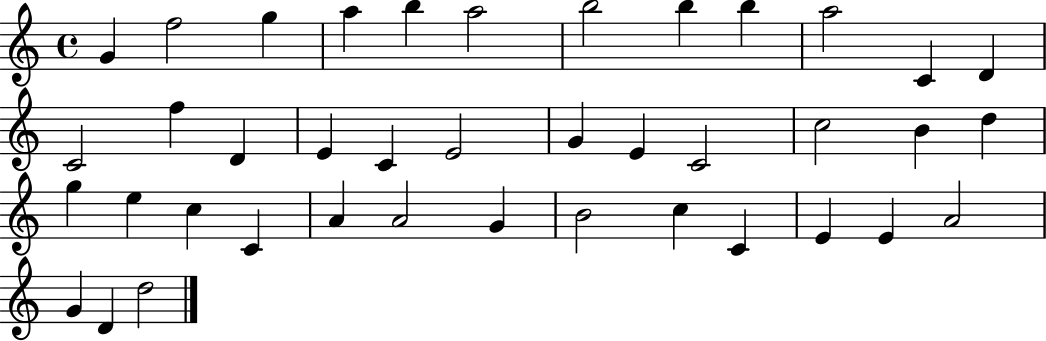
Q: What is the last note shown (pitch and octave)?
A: D5